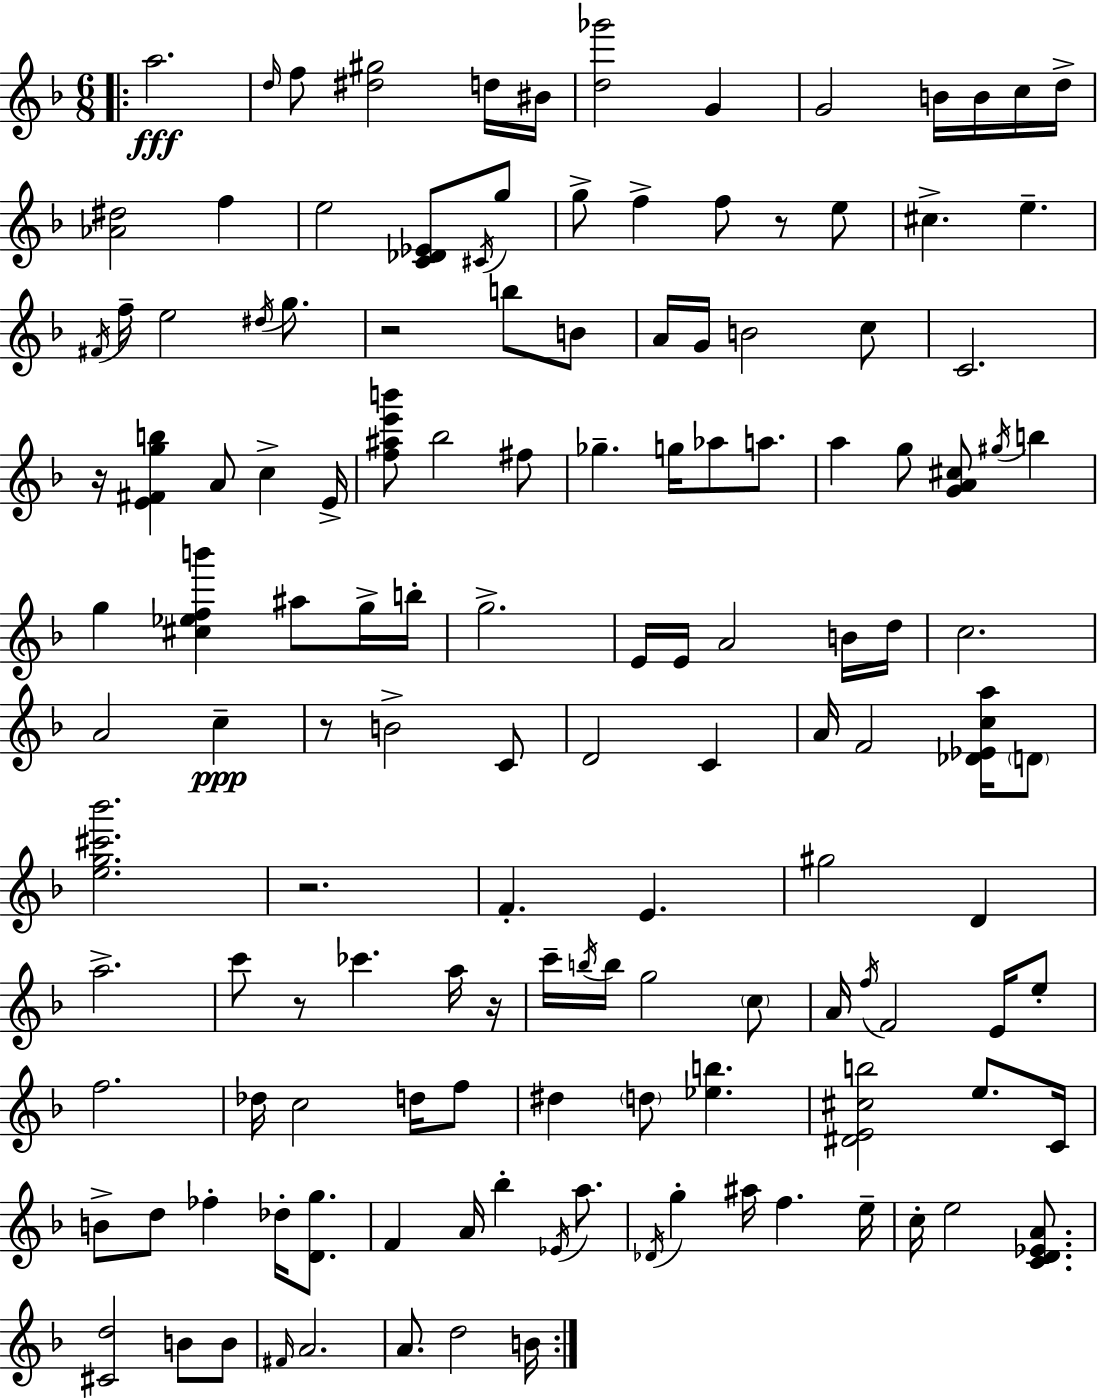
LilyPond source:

{
  \clef treble
  \numericTimeSignature
  \time 6/8
  \key f \major
  \repeat volta 2 { \bar ".|:" a''2.\fff | \grace { d''16 } f''8 <dis'' gis''>2 d''16 bis'16 | <d'' ges'''>2 g'4 | g'2 b'16 b'16 c''16 d''16-> | \break <aes' dis''>2 f''4 | e''2 <c' des' ees'>8 \acciaccatura { cis'16 } g''8 | g''8-> f''4-> f''8 r8 e''8 | cis''4.-> e''4.-- | \break \acciaccatura { fis'16 } f''16-- e''2 \acciaccatura { dis''16 } g''8. | r2 b''8 b'8 | a'16 g'16 b'2 c''8 | c'2. | \break r16 <e' fis' g'' b''>4 a'8 c''4-> e'16-> | <f'' ais'' e''' b'''>8 bes''2 fis''8 | ges''4.-- g''16 aes''8 a''8. | a''4 g''8 <g' a' cis''>8 \acciaccatura { gis''16 } b''4 | \break g''4 <cis'' ees'' f'' b'''>4 ais''8 g''16-> b''16-. | g''2.-> | e'16 e'16 a'2 b'16 d''16 | c''2. | \break a'2 c''4--\ppp | r8 b'2-> c'8 | d'2 c'4 | a'16 f'2 <des' ees' c'' a''>16 \parenthesize d'8 | \break <e'' g'' cis''' bes'''>2. | r2. | f'4.-. e'4. | gis''2 d'4 | \break a''2.-> | c'''8 r8 ces'''4. a''16 r16 | c'''16-- \acciaccatura { b''16 } b''16 g''2 \parenthesize c''8 | a'16 \acciaccatura { f''16 } f'2 e'16 e''8-. | \break f''2. | des''16 c''2 d''16 f''8 | dis''4 \parenthesize d''8 <ees'' b''>4. | <dis' e' cis'' b''>2 e''8. c'16 | \break b'8-> d''8 fes''4-. des''16-. <d' g''>8. | f'4 a'16 bes''4-. \acciaccatura { ees'16 } a''8. | \acciaccatura { des'16 } g''4-. ais''16 f''4. e''16-- | c''16-. e''2 <c' d' ees' a'>8. | \break <cis' d''>2 b'8 b'8 | \grace { fis'16 } a'2. | a'8. d''2 b'16 | }
}